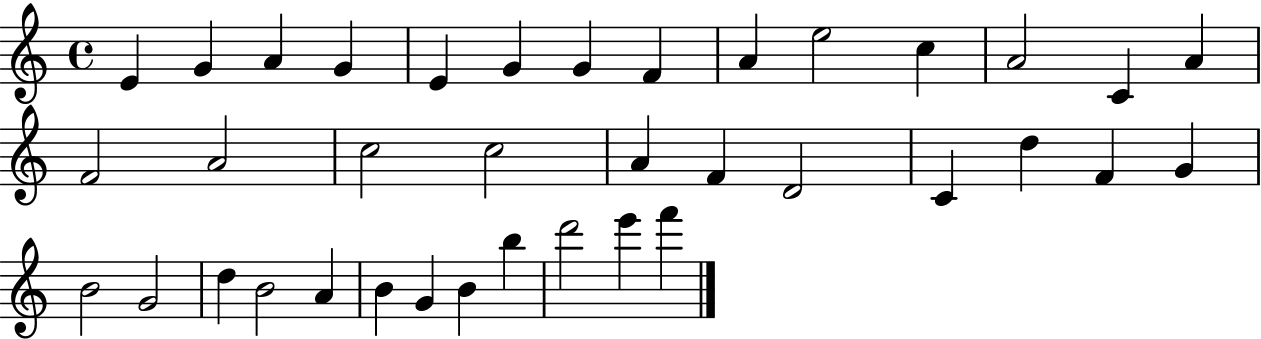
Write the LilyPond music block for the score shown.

{
  \clef treble
  \time 4/4
  \defaultTimeSignature
  \key c \major
  e'4 g'4 a'4 g'4 | e'4 g'4 g'4 f'4 | a'4 e''2 c''4 | a'2 c'4 a'4 | \break f'2 a'2 | c''2 c''2 | a'4 f'4 d'2 | c'4 d''4 f'4 g'4 | \break b'2 g'2 | d''4 b'2 a'4 | b'4 g'4 b'4 b''4 | d'''2 e'''4 f'''4 | \break \bar "|."
}